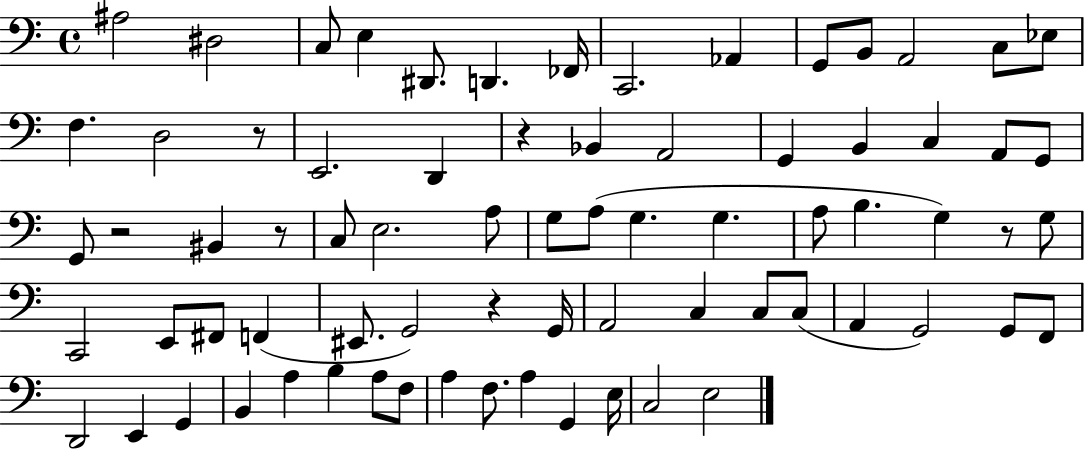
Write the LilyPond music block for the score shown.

{
  \clef bass
  \time 4/4
  \defaultTimeSignature
  \key c \major
  ais2 dis2 | c8 e4 dis,8. d,4. fes,16 | c,2. aes,4 | g,8 b,8 a,2 c8 ees8 | \break f4. d2 r8 | e,2. d,4 | r4 bes,4 a,2 | g,4 b,4 c4 a,8 g,8 | \break g,8 r2 bis,4 r8 | c8 e2. a8 | g8 a8( g4. g4. | a8 b4. g4) r8 g8 | \break c,2 e,8 fis,8 f,4( | eis,8. g,2) r4 g,16 | a,2 c4 c8 c8( | a,4 g,2) g,8 f,8 | \break d,2 e,4 g,4 | b,4 a4 b4 a8 f8 | a4 f8. a4 g,4 e16 | c2 e2 | \break \bar "|."
}